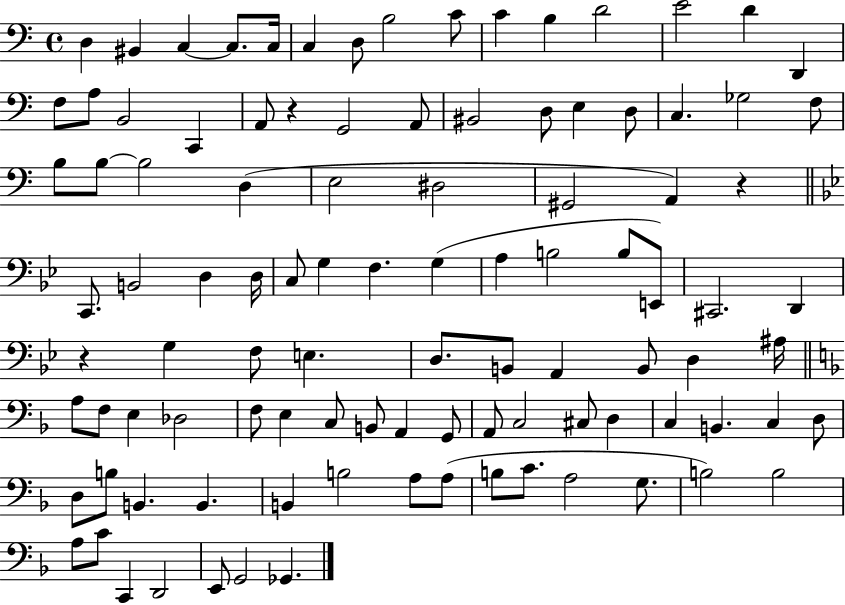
{
  \clef bass
  \time 4/4
  \defaultTimeSignature
  \key c \major
  d4 bis,4 c4~ c8. c16 | c4 d8 b2 c'8 | c'4 b4 d'2 | e'2 d'4 d,4 | \break f8 a8 b,2 c,4 | a,8 r4 g,2 a,8 | bis,2 d8 e4 d8 | c4. ges2 f8 | \break b8 b8~ b2 d4( | e2 dis2 | gis,2 a,4) r4 | \bar "||" \break \key g \minor c,8. b,2 d4 d16 | c8 g4 f4. g4( | a4 b2 b8 e,8) | cis,2. d,4 | \break r4 g4 f8 e4. | d8. b,8 a,4 b,8 d4 ais16 | \bar "||" \break \key f \major a8 f8 e4 des2 | f8 e4 c8 b,8 a,4 g,8 | a,8 c2 cis8 d4 | c4 b,4. c4 d8 | \break d8 b8 b,4. b,4. | b,4 b2 a8 a8( | b8 c'8. a2 g8. | b2) b2 | \break a8 c'8 c,4 d,2 | e,8 g,2 ges,4. | \bar "|."
}